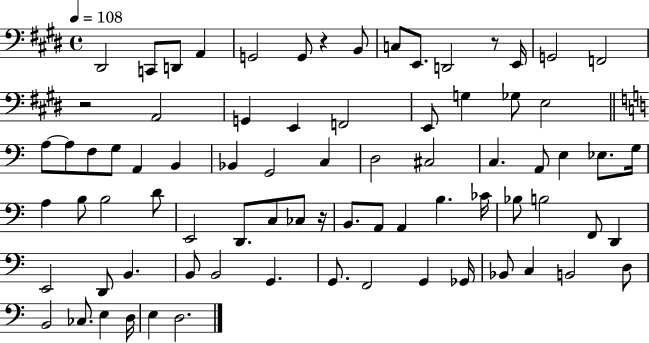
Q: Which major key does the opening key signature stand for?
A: E major